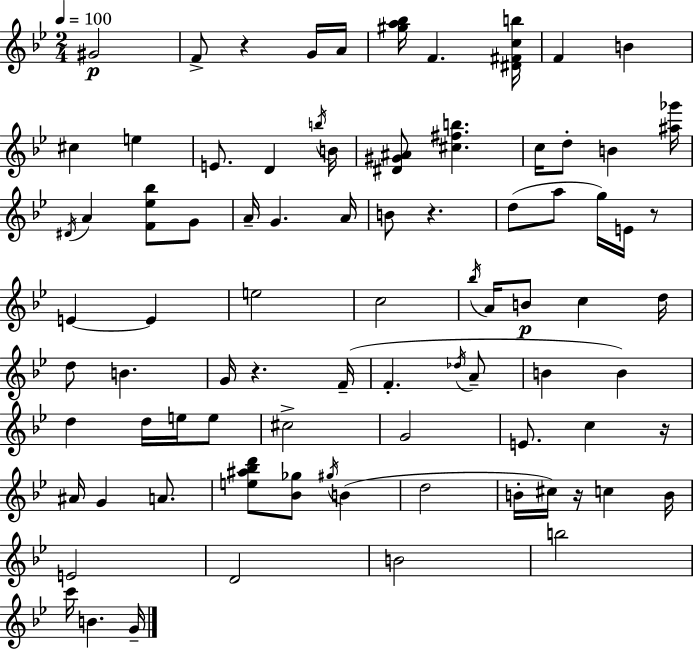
X:1
T:
M:2/4
L:1/8
Q:1/4=100
K:Bb
!p!^G4 | !accent!F z2 G/2 A/2 | [^gab]/2 F3 [^D^Fc=b]/2 | F2 =B2 |
^c2 =e2 | =E3/2 D2 {/=b/2} =B/2 | [^D^G^A] [^c^f=b]3 | c/2 .d =B2 [^a_g']/2 |
{/^D/2} A2 [Feb] G | !tenuto!A/2 G3 A/2 | =B z3 | (d a g/2) =E/2 z |
=E2- =E2 | =e4 | c4 | {/b/2} A/2 !p!=B c2 d/2 |
d =B3 | G/2 z3 (!tenuto!F/2 | .F3 {/_d/2} !tenuto!A | =B2 =B2) |
d2 d/2 =e/2 =e | !accent!^c4 | G4 | =E3/2 c2 z/2 |
^A/2 G2 =A3/2 | [=e^abd'] [B_g] {/^g/2} (=B2 | d4 | .=B/2 ^c/2) z/2 =c2 =B/2 |
=E4 | D4 | =B4 | =b4 |
c'/2 =B3 !tenuto!G/2 |]